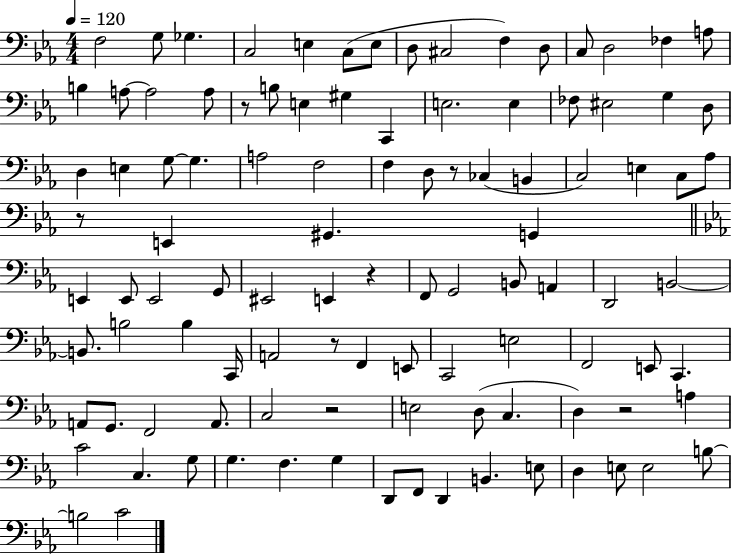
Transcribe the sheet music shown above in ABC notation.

X:1
T:
M:4/4
L:1/8
Q:1/4=120
K:Eb clef=bass
F,4 G, _G,3 | C,4 =E,2 (C, =E, | D, ^C,4 F,2) D, | C, D,4 _F,2 =A, |
=B,2 =A,- =A,4 =A, | z =B, =E,2 ^G,2 C,,2 | =E,6 =E,2 | _F, ^E,4 G,2 D, |
D,2 =E,2 G,- G,3 | =A,4 F,4 | F,2 D, z (_C,2 =B,,2 | C,4) =E,2 C, A, |
z =E,,2 ^G,,3 =G,,2 ||
K:Eb clef=bass
=E,,2 =E,, =E,,4 G,, | ^E,,4 =E,,2 z2 | F,, G,,4 =B,, =A,,2 | D,,4 =B,,4- |
=B,,3/2 =B,4 =B,2 C,,/2 | =A,,4 z F,,2 =E,, | C,,4 =E,4 | F,,4 =E,, C,,3 |
=A,, G,,3/2 F,,4 =A,,3/2 | C,4 z4 | =E,4 (D, C,3 | D,2) z4 =A,2 |
C4 C,3 G, | G,3 F,3 G,2 | D,, F,, D,,2 =B,,3 =E, | D,2 =E, =E,4 =B,- |
=B,4 C4 |]